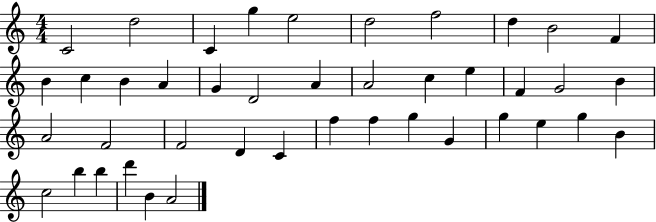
X:1
T:
M:4/4
L:1/8
K:C
C4 d4 | C2 g2 e4 | d4 f4 | d2 B4 F2 |
B2 c2 B2 A2 | G2 D4 A2 | A4 c2 e2 | F2 G4 B2 |
A4 F4 | F4 D2 C2 | f2 f2 g2 G2 | g2 e2 g2 B2 |
c4 b2 b2 | d'2 B2 A4 |]